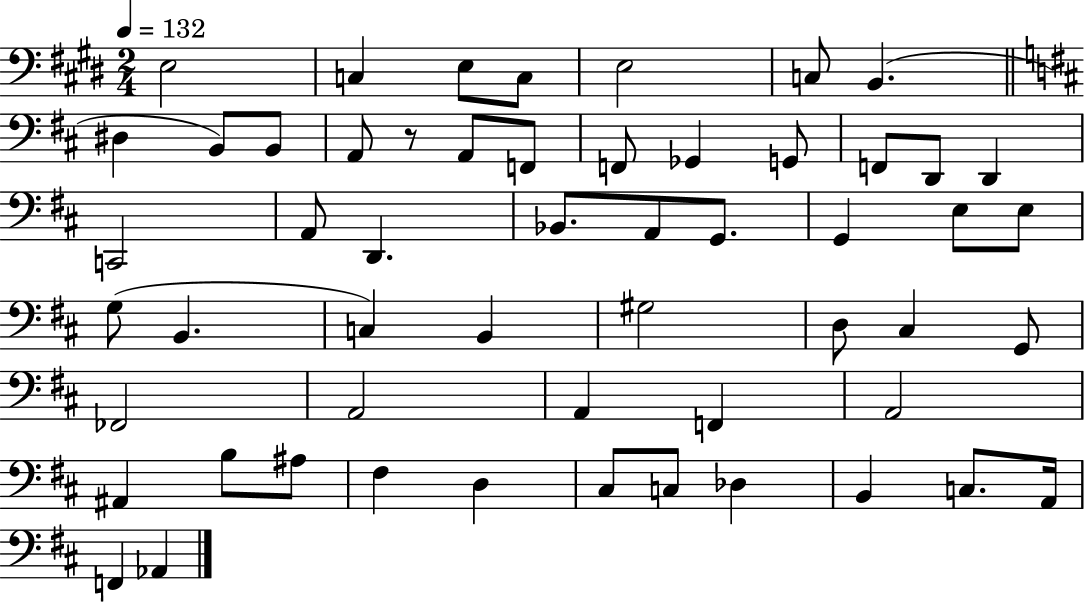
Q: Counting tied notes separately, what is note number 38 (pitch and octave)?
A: A2